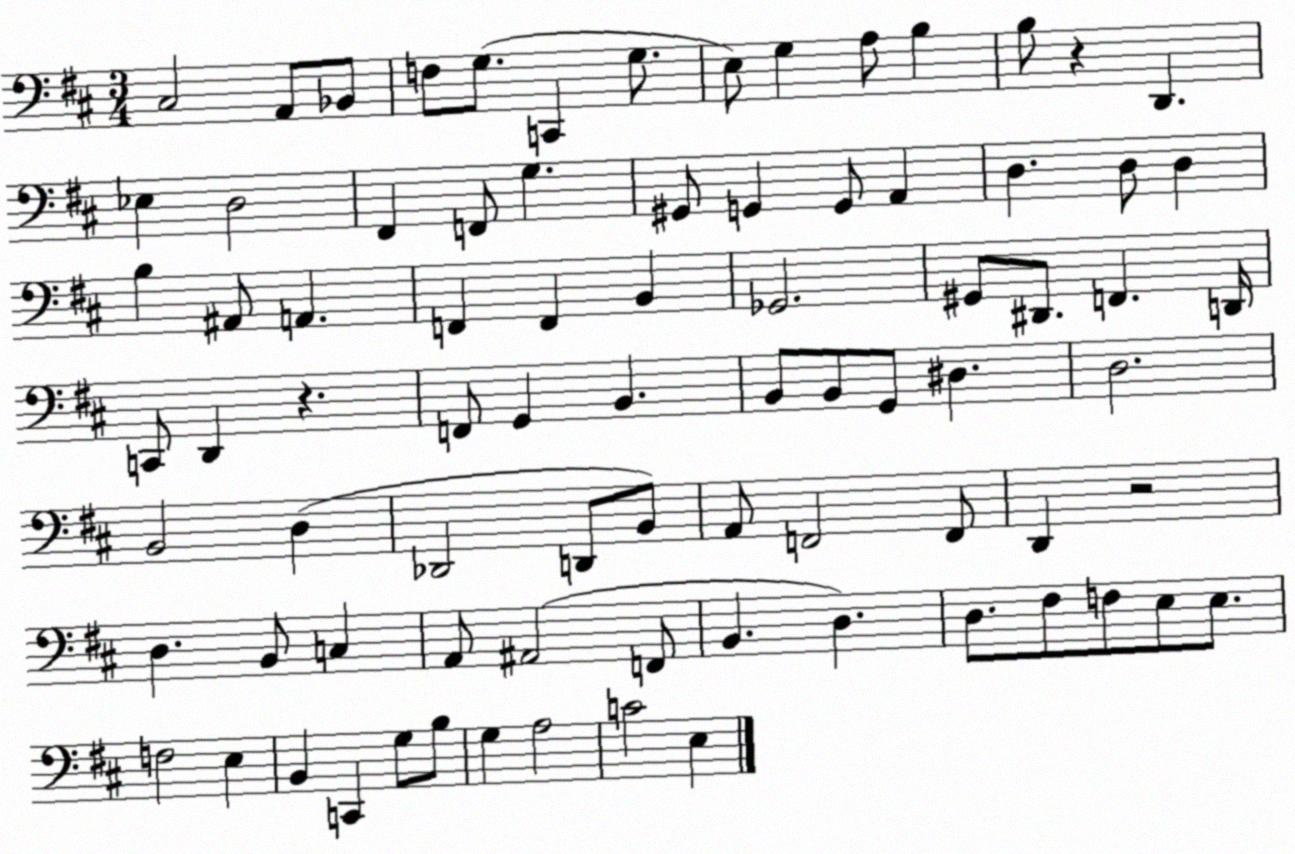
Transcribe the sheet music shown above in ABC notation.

X:1
T:
M:3/4
L:1/8
K:D clef=bass
C,4 A,, _B,, | =F, (G,3/2 =C,,2 G,3/2 | E,) G,2 A, B,2 | B, z2 D,,3 |
_E,2 D,4 | F,,2 =F,, G,3 | ^G,, =G,,2 =G,, A,,2 | D,3 D, D,2 |
B,2 ^A,, =A,,3 | =F,,2 =F,,2 B,,2 | _G,,6 | ^G,, ^D,,3/2 =F,,3 =D,,/2 |
=C,, D,,2 z3 | =F,, G,,2 B,,3 | B,, B,, G,, ^D,3 | D,6 |
B,,4 (D,2 | _D,,4 =D,, B,,) | A,, =F,,4 =F,, | D,,2 z4 |
D,3 B,, =C,2 | A,, (^A,,4 =F,, | B,,3 D,3) | D,3/2 F, =F, E, E,3/2 |
=F,4 E,2 | B,,2 =C,,2 G, B, | G,2 A,4 | =C4 E,2 |]